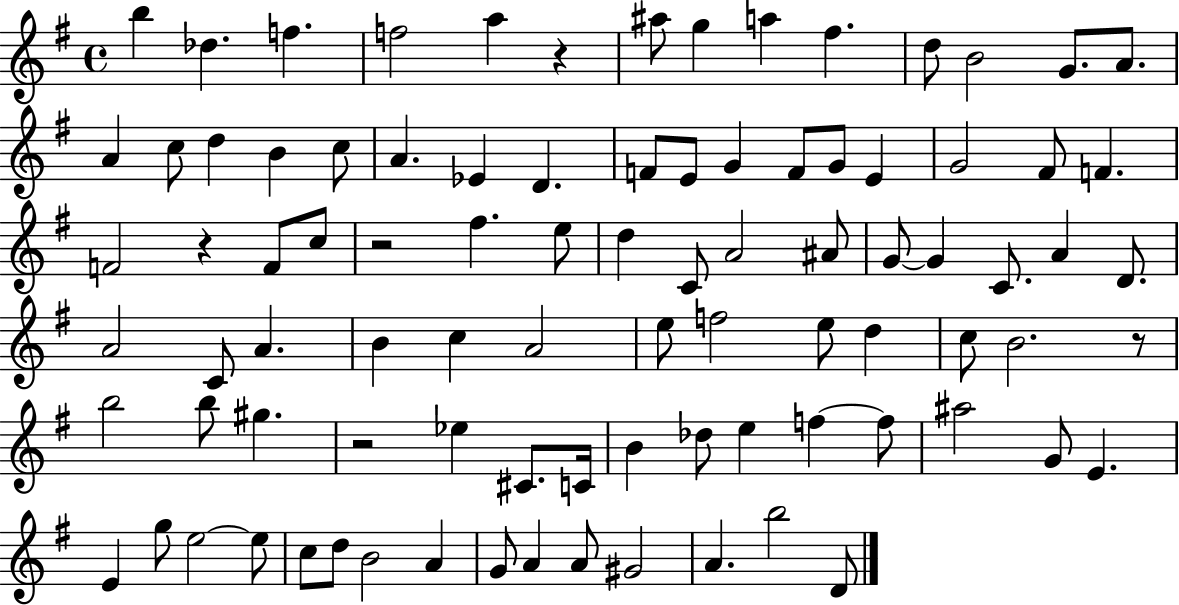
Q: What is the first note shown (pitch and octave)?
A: B5